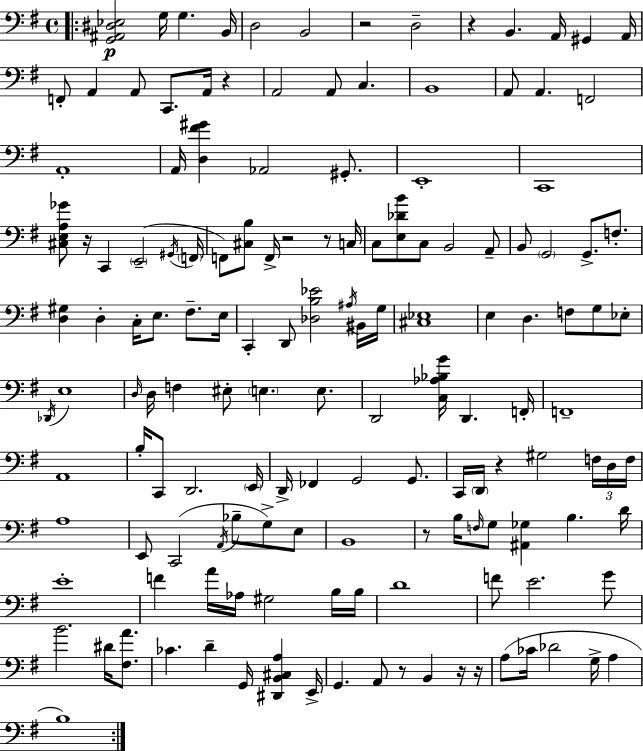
{
  \clef bass
  \time 4/4
  \defaultTimeSignature
  \key e \minor
  \repeat volta 2 { \bar ".|:" <g, ais, dis ees>2\p g16 g4. b,16 | d2 b,2 | r2 d2-- | r4 b,4. a,16 gis,4 a,16 | \break f,8-. a,4 a,8 c,8. a,16 r4 | a,2 a,8 c4. | b,1 | a,8 a,4. f,2 | \break a,1-. | a,16 <d fis' gis'>4 aes,2 gis,8.-. | e,1-. | c,1 | \break <cis e a ges'>8 r16 c,4 \parenthesize e,2--( \acciaccatura { gis,16 } \parenthesize f,16 | f,8) <cis b>8 f,16-> r2 r8 c16 | c8 <e des' b'>8 c8 b,2 a,8-- | b,8 \parenthesize g,2 g,8.-> f8.-. | \break <d gis>4 d4-. c16-. e8. fis8.-- e16 | c,4-. d,8 <des b ees'>2 \acciaccatura { ais16 } bis,16 g16 | <cis ees>1 | e4 d4. f8 g8 ees8-. | \break \acciaccatura { des,16 } e1 | \grace { d16 } d16 f4 eis8-. \parenthesize e4. e8. | d,2 <c aes bes g'>16 d,4. f,16-. | f,1-- | \break a,1 | b16-. c,8 d,2. \parenthesize e,16 | d,16-> fes,4 g,2 g,8. | c,16 \parenthesize d,16 r4 gis2 \tuplet 3/2 { f16 d16 f16 } | \break a1 | e,8 c,2( \acciaccatura { a,16 } bes8-- g8->) e8 | b,1 | r8 b16 \grace { f16 } g8 <ais, ges>4 b4. d'16 | \break e'1-. | f'4 a'16 aes16 gis2 b16 b16 | d'1 | f'8 e'2. g'8 | \break b'2. dis'16 <fis a'>8. | ces'4. d'4-- g,16 <dis, b, cis a>4 e,16-> | g,4. a,8 r8 b,4 r16 r16 | a8( ces'16 des'2 g16-> a4 | \break b1) | }
}